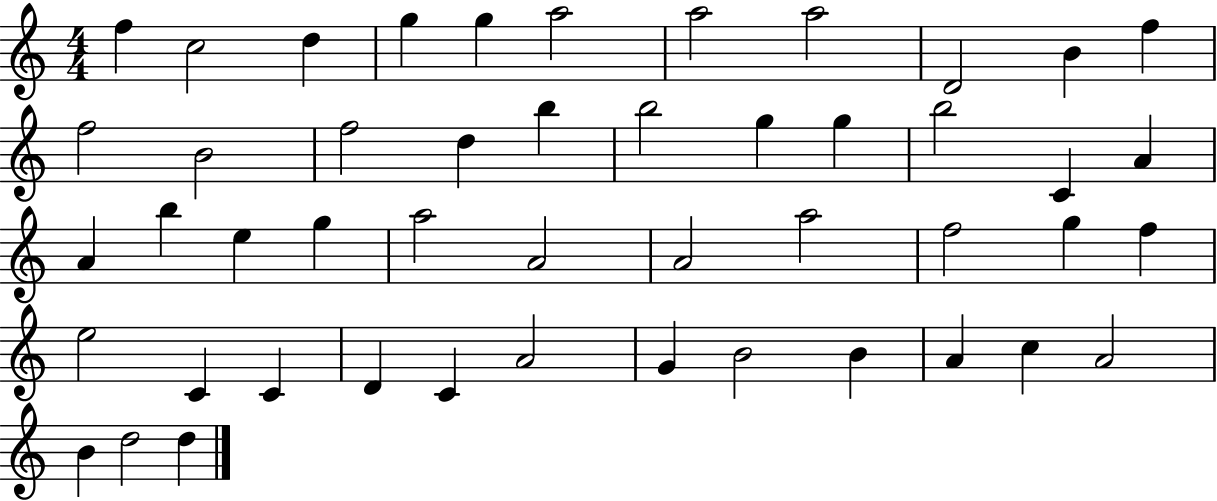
{
  \clef treble
  \numericTimeSignature
  \time 4/4
  \key c \major
  f''4 c''2 d''4 | g''4 g''4 a''2 | a''2 a''2 | d'2 b'4 f''4 | \break f''2 b'2 | f''2 d''4 b''4 | b''2 g''4 g''4 | b''2 c'4 a'4 | \break a'4 b''4 e''4 g''4 | a''2 a'2 | a'2 a''2 | f''2 g''4 f''4 | \break e''2 c'4 c'4 | d'4 c'4 a'2 | g'4 b'2 b'4 | a'4 c''4 a'2 | \break b'4 d''2 d''4 | \bar "|."
}